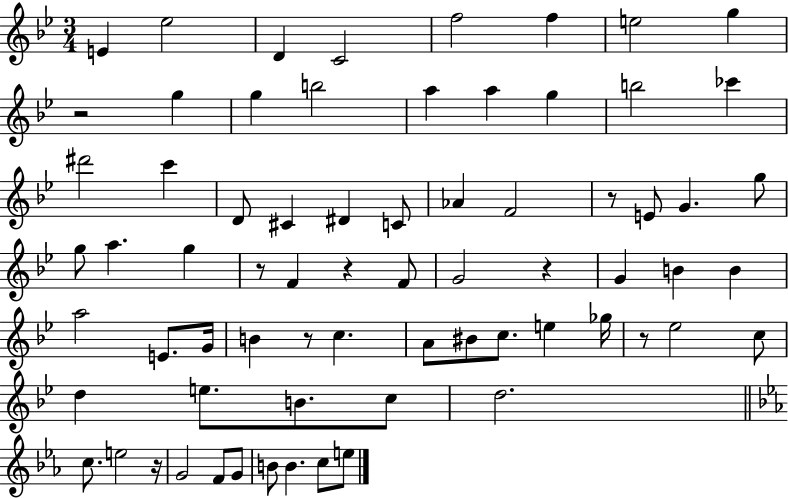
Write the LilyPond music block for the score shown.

{
  \clef treble
  \numericTimeSignature
  \time 3/4
  \key bes \major
  e'4 ees''2 | d'4 c'2 | f''2 f''4 | e''2 g''4 | \break r2 g''4 | g''4 b''2 | a''4 a''4 g''4 | b''2 ces'''4 | \break dis'''2 c'''4 | d'8 cis'4 dis'4 c'8 | aes'4 f'2 | r8 e'8 g'4. g''8 | \break g''8 a''4. g''4 | r8 f'4 r4 f'8 | g'2 r4 | g'4 b'4 b'4 | \break a''2 e'8. g'16 | b'4 r8 c''4. | a'8 bis'8 c''8. e''4 ges''16 | r8 ees''2 c''8 | \break d''4 e''8. b'8. c''8 | d''2. | \bar "||" \break \key c \minor c''8. e''2 r16 | g'2 f'8 g'8 | b'8 b'4. c''8 e''8 | \bar "|."
}